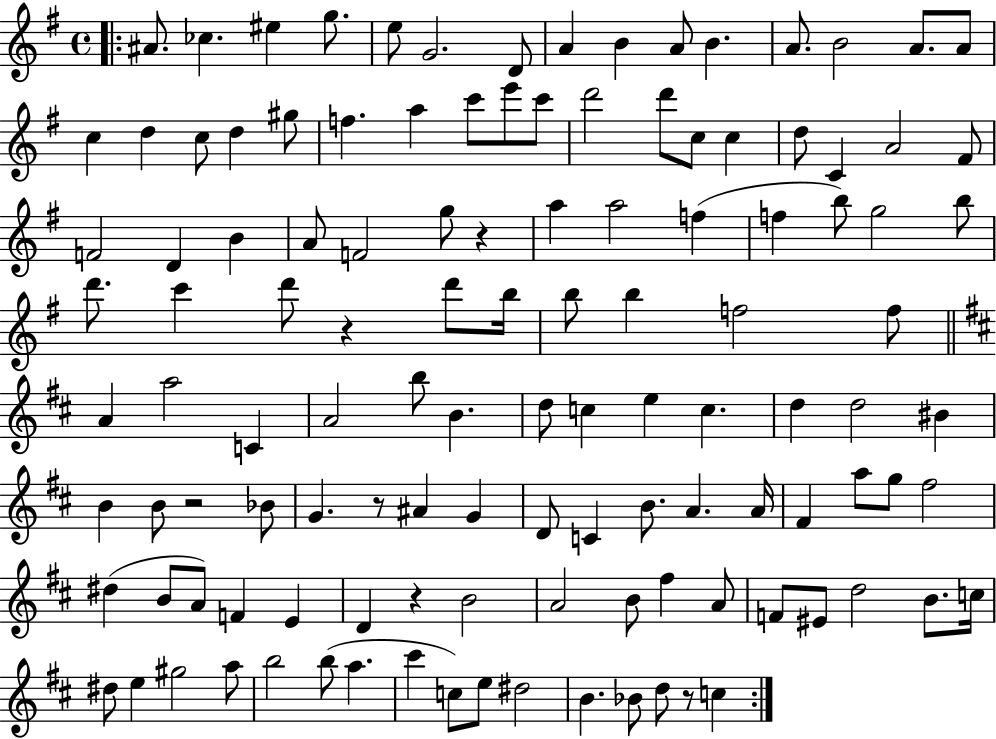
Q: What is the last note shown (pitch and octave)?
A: C5